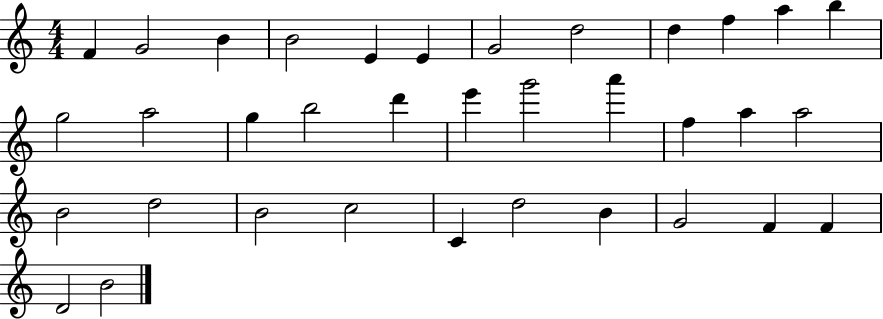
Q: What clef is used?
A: treble